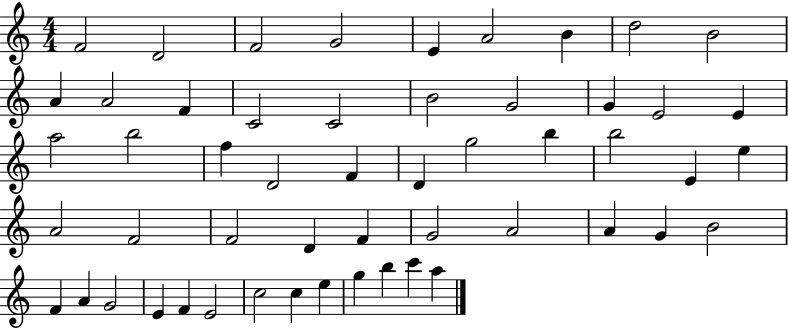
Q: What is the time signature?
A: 4/4